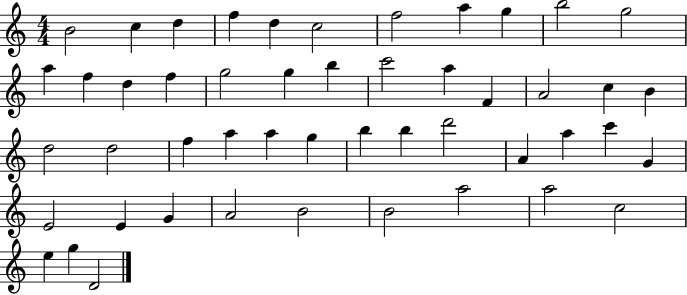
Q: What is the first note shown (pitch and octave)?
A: B4